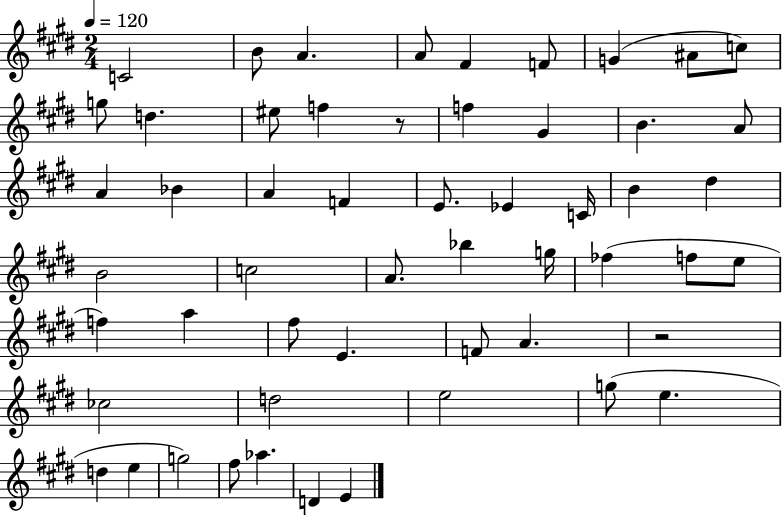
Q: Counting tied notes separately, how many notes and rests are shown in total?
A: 54